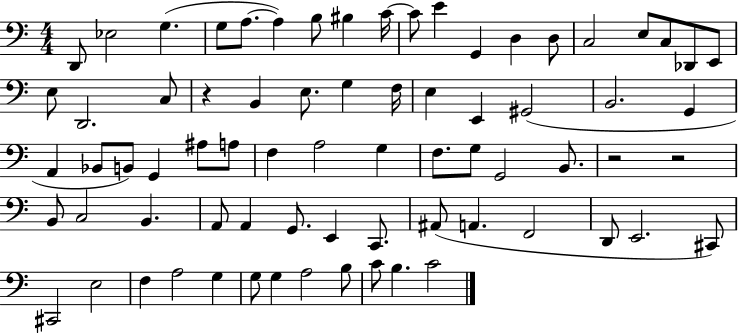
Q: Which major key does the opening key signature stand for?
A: C major